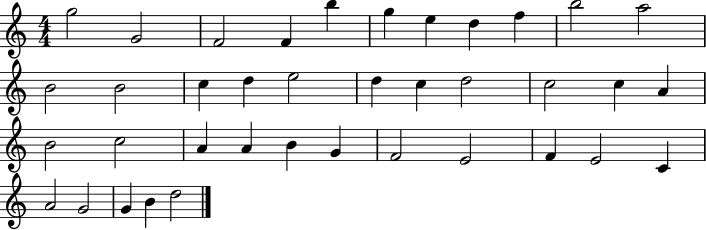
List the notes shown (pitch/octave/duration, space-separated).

G5/h G4/h F4/h F4/q B5/q G5/q E5/q D5/q F5/q B5/h A5/h B4/h B4/h C5/q D5/q E5/h D5/q C5/q D5/h C5/h C5/q A4/q B4/h C5/h A4/q A4/q B4/q G4/q F4/h E4/h F4/q E4/h C4/q A4/h G4/h G4/q B4/q D5/h